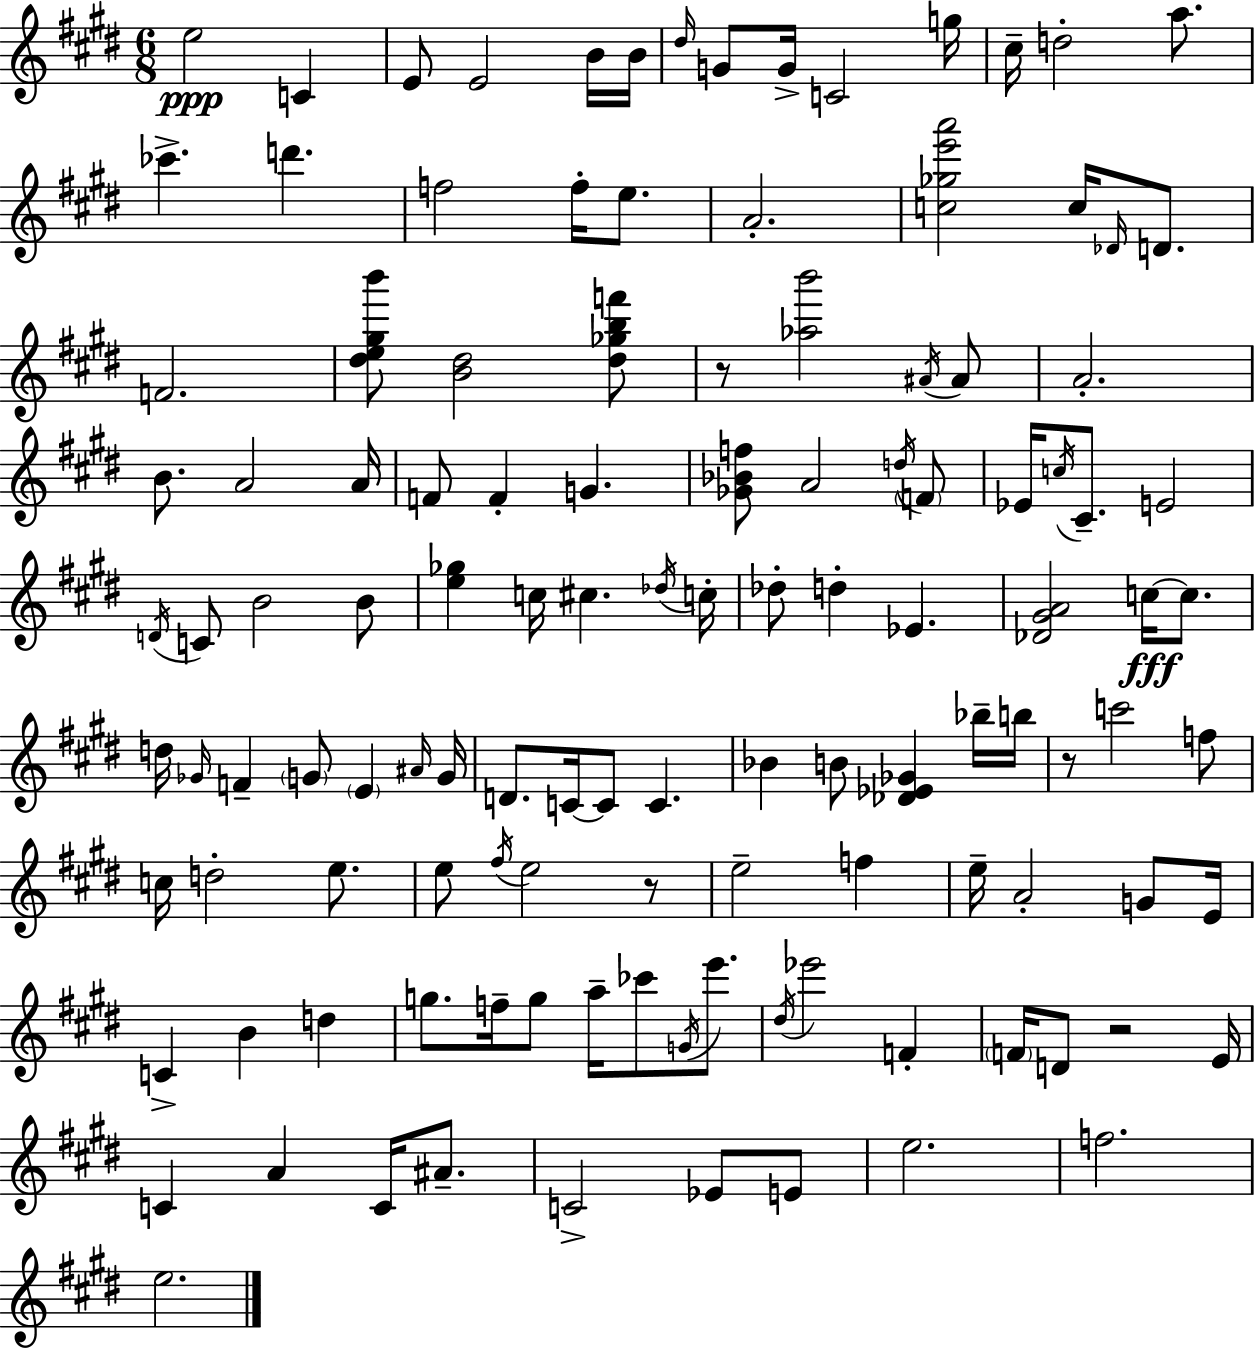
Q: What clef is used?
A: treble